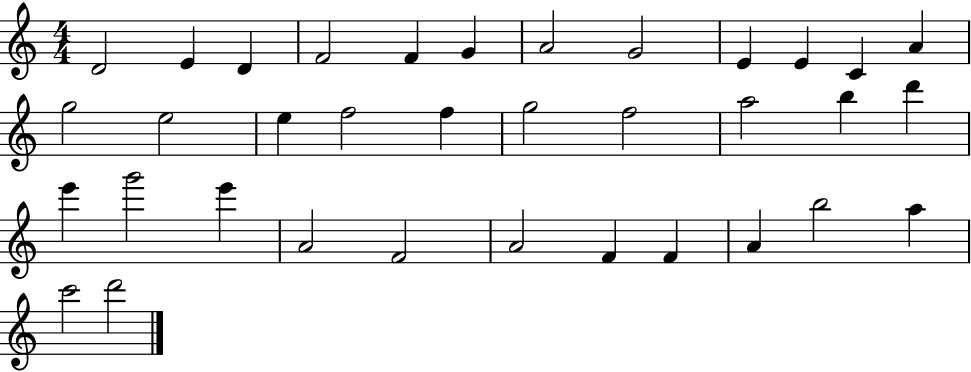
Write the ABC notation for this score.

X:1
T:
M:4/4
L:1/8
K:C
D4 E2 D2 | F4 F2 G2 | A4 G4 | E2 E2 C2 A2 |
g4 e4 | e2 f4 f2 | g4 f4 | a4 b2 d'2 |
e'2 g'4 e'2 | A4 F4 | A4 F2 F2 | A2 b4 a2 |
c'4 d'4 |]